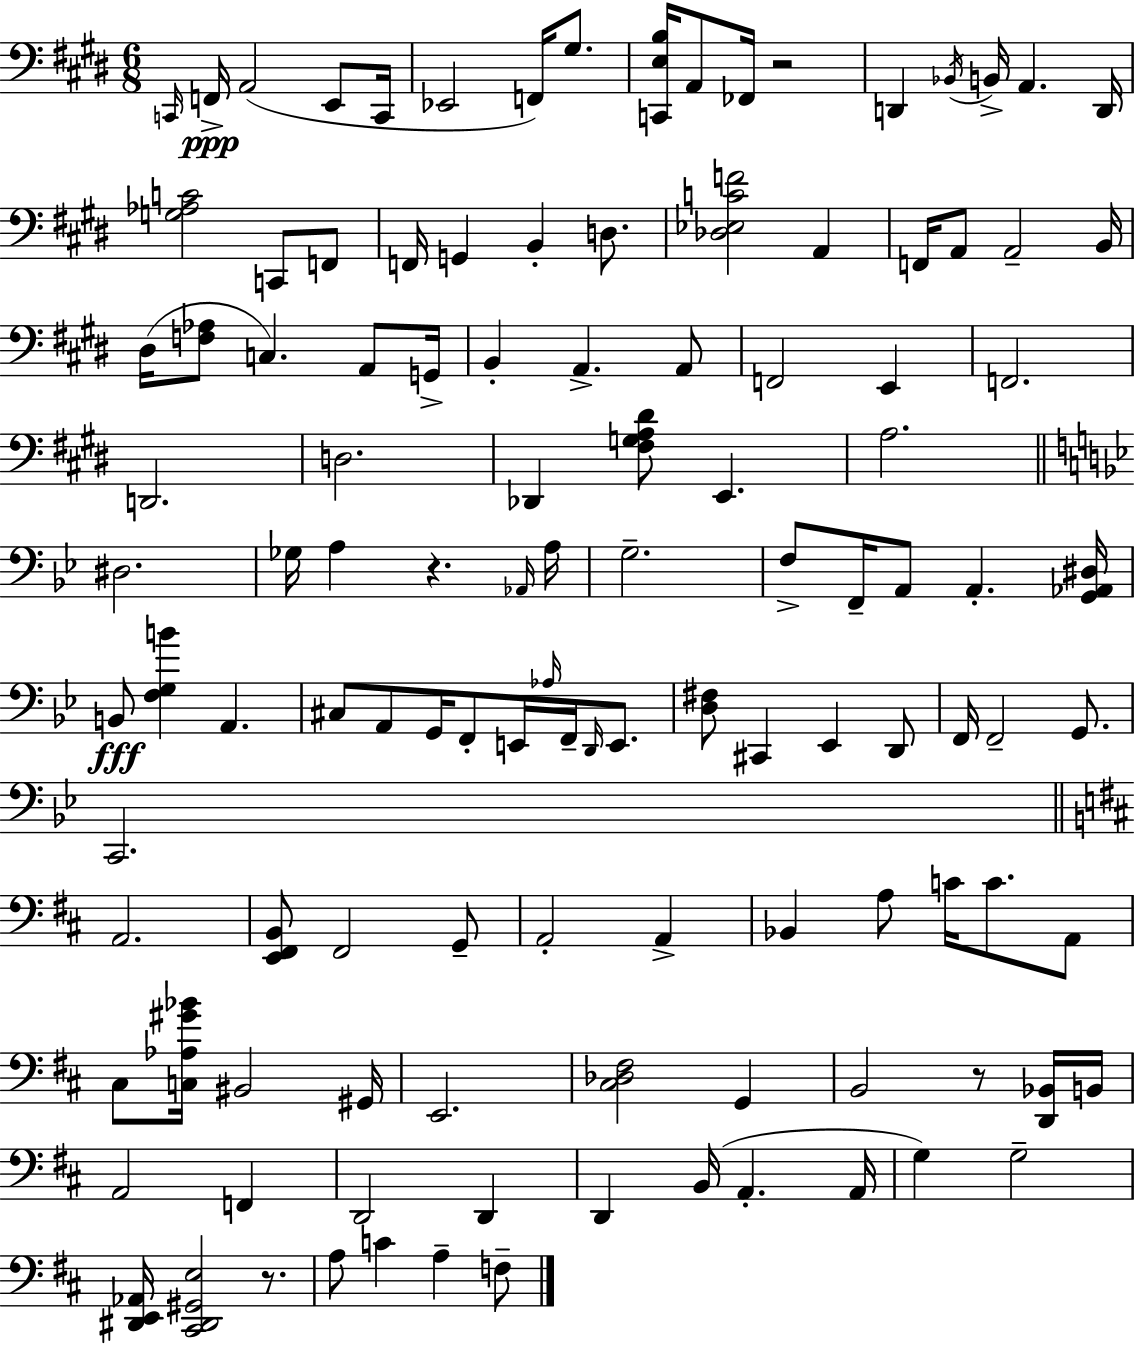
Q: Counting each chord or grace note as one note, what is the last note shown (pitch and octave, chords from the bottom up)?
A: F3